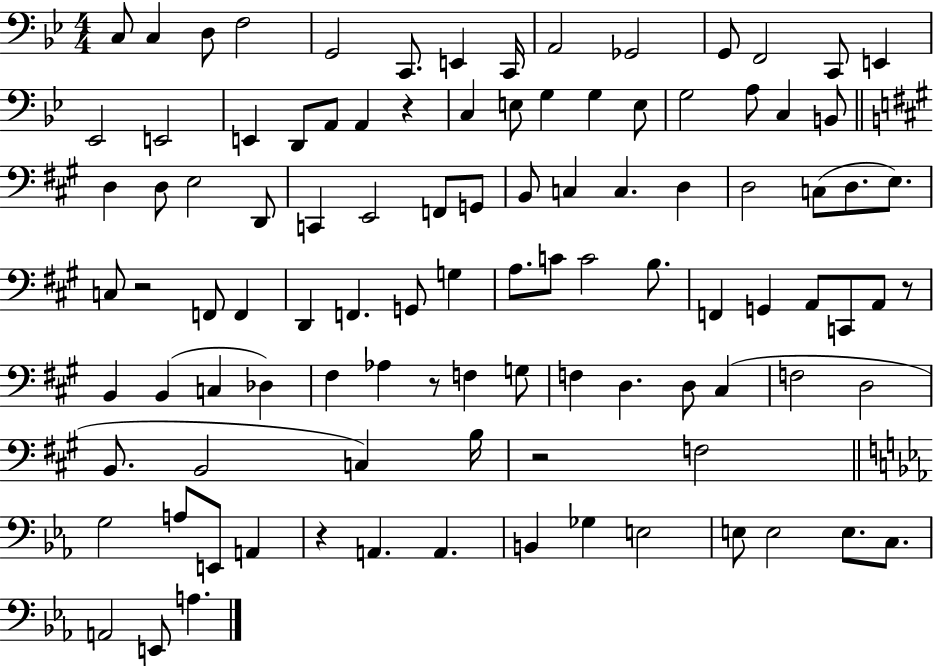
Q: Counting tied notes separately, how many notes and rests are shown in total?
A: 102